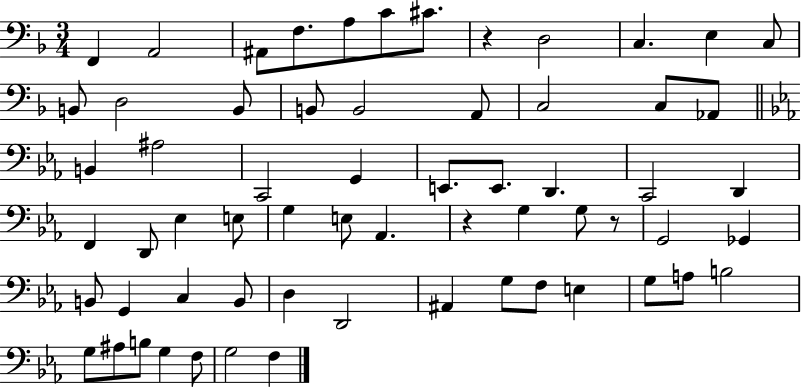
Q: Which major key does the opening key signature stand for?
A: F major